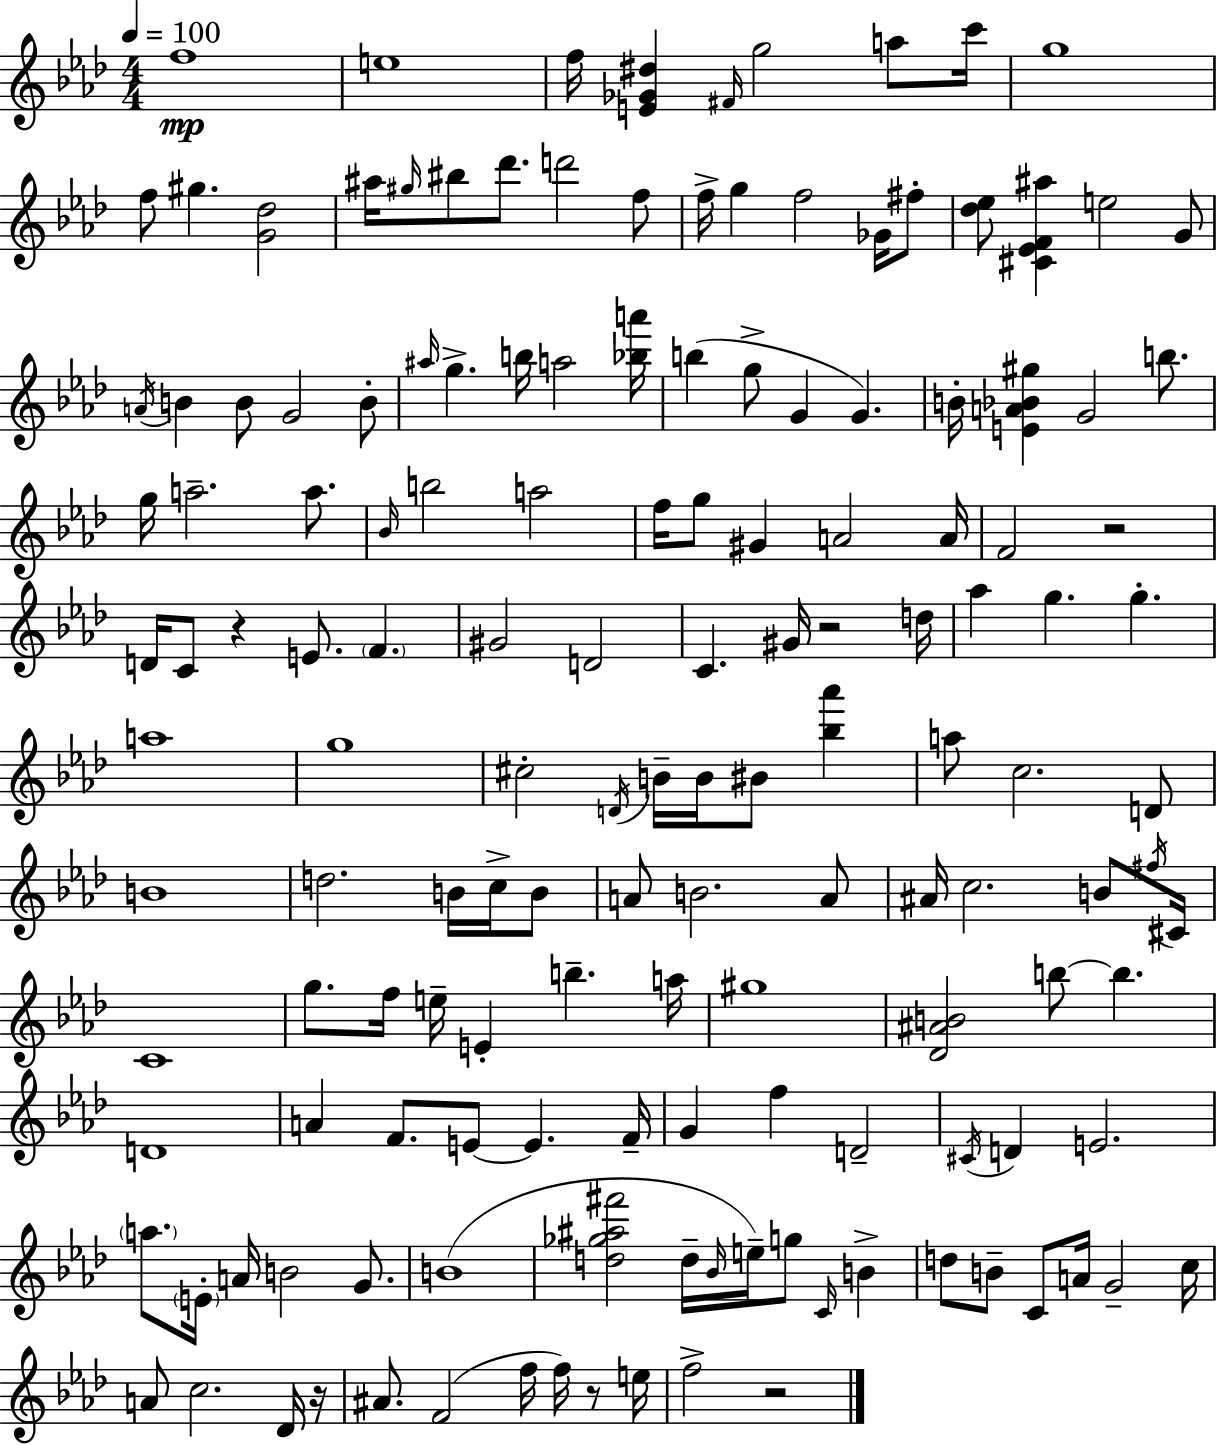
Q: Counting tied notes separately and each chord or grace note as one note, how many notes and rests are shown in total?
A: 150